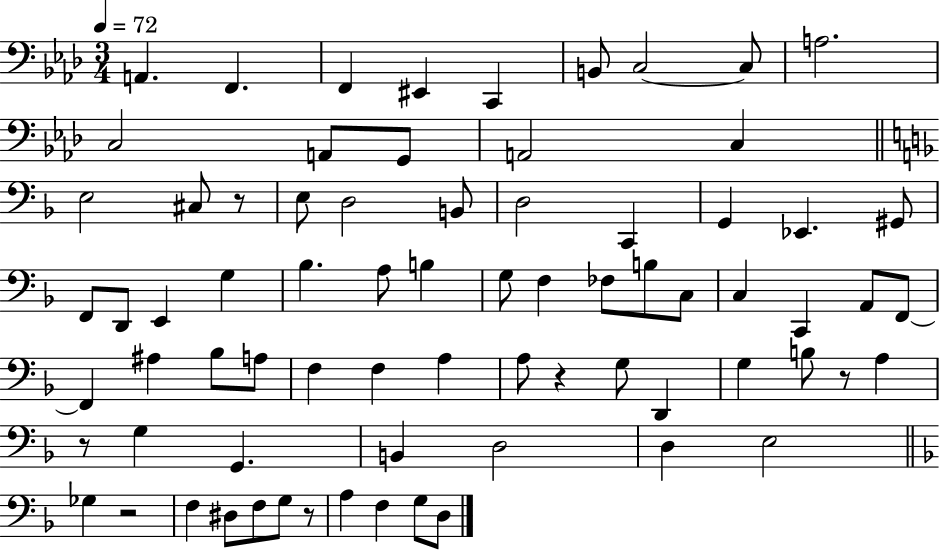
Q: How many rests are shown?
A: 6